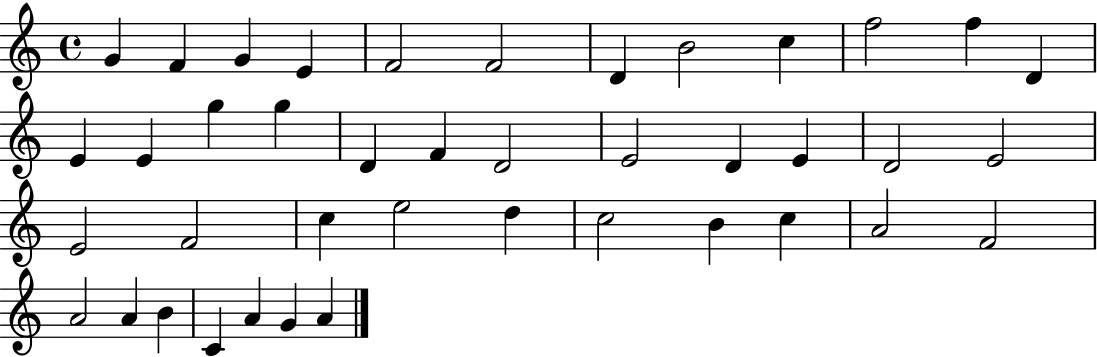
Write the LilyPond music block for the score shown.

{
  \clef treble
  \time 4/4
  \defaultTimeSignature
  \key c \major
  g'4 f'4 g'4 e'4 | f'2 f'2 | d'4 b'2 c''4 | f''2 f''4 d'4 | \break e'4 e'4 g''4 g''4 | d'4 f'4 d'2 | e'2 d'4 e'4 | d'2 e'2 | \break e'2 f'2 | c''4 e''2 d''4 | c''2 b'4 c''4 | a'2 f'2 | \break a'2 a'4 b'4 | c'4 a'4 g'4 a'4 | \bar "|."
}